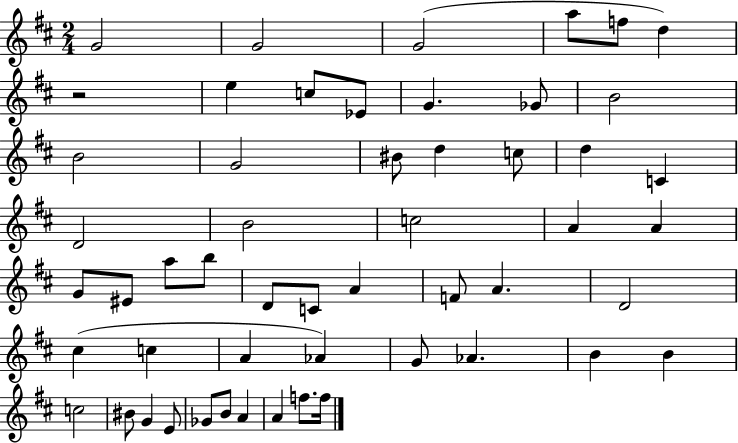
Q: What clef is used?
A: treble